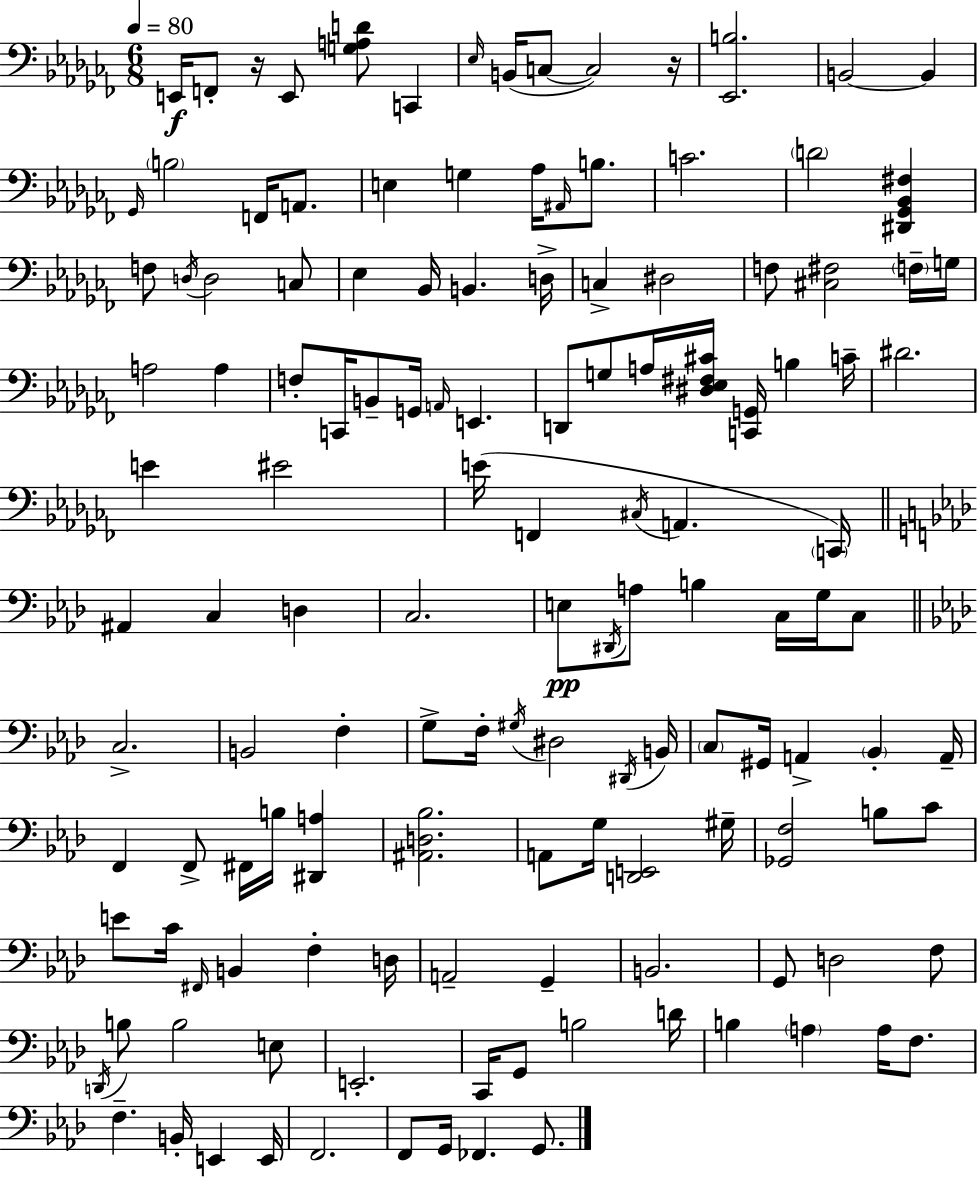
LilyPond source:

{
  \clef bass
  \numericTimeSignature
  \time 6/8
  \key aes \minor
  \tempo 4 = 80
  e,16\f f,8-. r16 e,8 <g a d'>8 c,4 | \grace { ees16 } b,16( c8~ c2) r16 | <ees, b>2. | b,2~ b,4 | \break \grace { ges,16 } \parenthesize b2 f,16 a,8. | e4 g4 aes16 \grace { ais,16 } b8. | c'2. | \parenthesize d'2 <dis, ges, bes, fis>4 | \break f8 \acciaccatura { d16 } d2 c8 | ees4 bes,16 b,4. d16-> | c4-> dis2 | f8 <cis fis>2 \parenthesize f16-- g16 | \break a2 a4 | f8-. c,16 b,8-- g,16 \grace { a,16 } e,4. | d,8 g8 a16 <dis ees fis cis'>16 <c, g,>16 b4 c'16-- | dis'2. | \break e'4 eis'2 | e'16( f,4 \acciaccatura { cis16 } a,4. \parenthesize c,16) | \bar "||" \break \key f \minor ais,4 c4 d4 | c2. | e8\pp \acciaccatura { dis,16 } a8 b4 c16 g16 c8 | \bar "||" \break \key f \minor c2.-> | b,2 f4-. | g8-> f16-. \acciaccatura { gis16 } dis2 \acciaccatura { dis,16 } b,16 | \parenthesize c8 gis,16 a,4-> \parenthesize bes,4-. a,16-- | \break f,4 f,8-> fis,16 b16 <dis, a>4 | <ais, d bes>2. | a,8 g16 <d, e,>2 gis16-- | <ges, f>2 b8 c'8 | \break e'8 c'16 \grace { fis,16 } b,4 f4-. d16 | a,2-- g,4-- | b,2. | g,8 d2 f8 | \break \acciaccatura { d,16 } b8 b2 e8 | e,2.-. | c,16 g,8 b2 d'16 | b4 \parenthesize a4 a16 f8. | \break f4.-- b,16-. e,4 e,16 | f,2. | f,8 g,16 fes,4. g,8. | \bar "|."
}